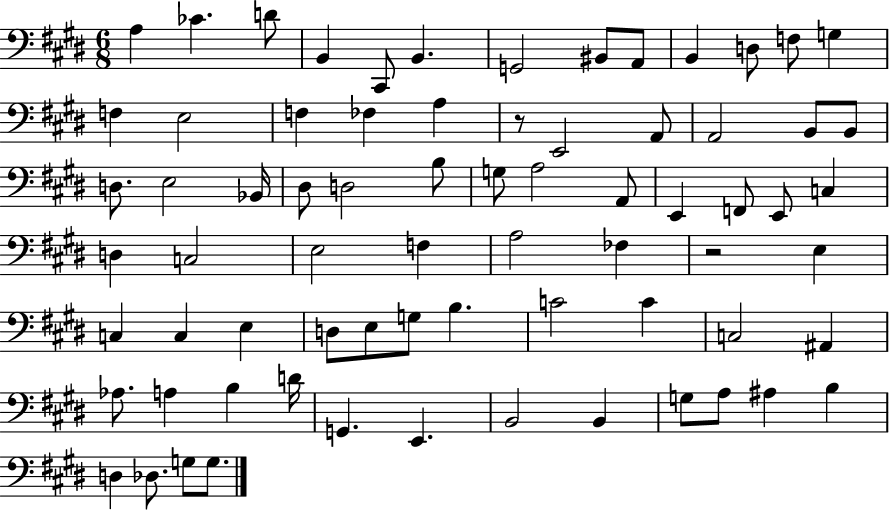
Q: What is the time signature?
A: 6/8